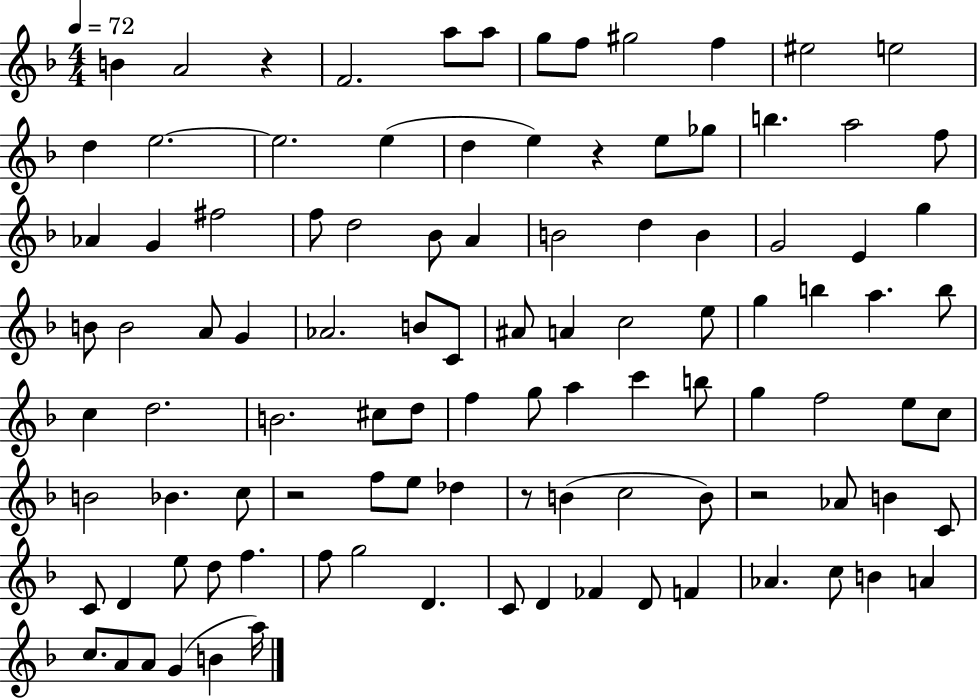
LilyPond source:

{
  \clef treble
  \numericTimeSignature
  \time 4/4
  \key f \major
  \tempo 4 = 72
  b'4 a'2 r4 | f'2. a''8 a''8 | g''8 f''8 gis''2 f''4 | eis''2 e''2 | \break d''4 e''2.~ | e''2. e''4( | d''4 e''4) r4 e''8 ges''8 | b''4. a''2 f''8 | \break aes'4 g'4 fis''2 | f''8 d''2 bes'8 a'4 | b'2 d''4 b'4 | g'2 e'4 g''4 | \break b'8 b'2 a'8 g'4 | aes'2. b'8 c'8 | ais'8 a'4 c''2 e''8 | g''4 b''4 a''4. b''8 | \break c''4 d''2. | b'2. cis''8 d''8 | f''4 g''8 a''4 c'''4 b''8 | g''4 f''2 e''8 c''8 | \break b'2 bes'4. c''8 | r2 f''8 e''8 des''4 | r8 b'4( c''2 b'8) | r2 aes'8 b'4 c'8 | \break c'8 d'4 e''8 d''8 f''4. | f''8 g''2 d'4. | c'8 d'4 fes'4 d'8 f'4 | aes'4. c''8 b'4 a'4 | \break c''8. a'8 a'8 g'4( b'4 a''16) | \bar "|."
}